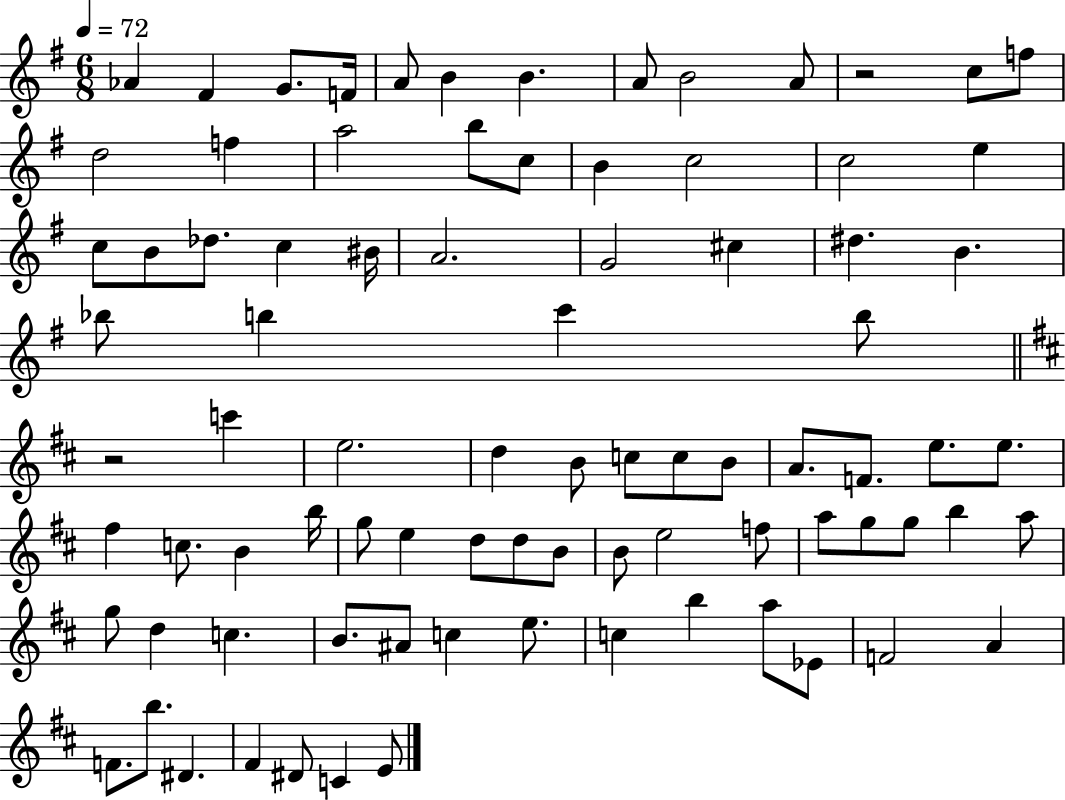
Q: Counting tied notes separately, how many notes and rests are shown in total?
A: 85